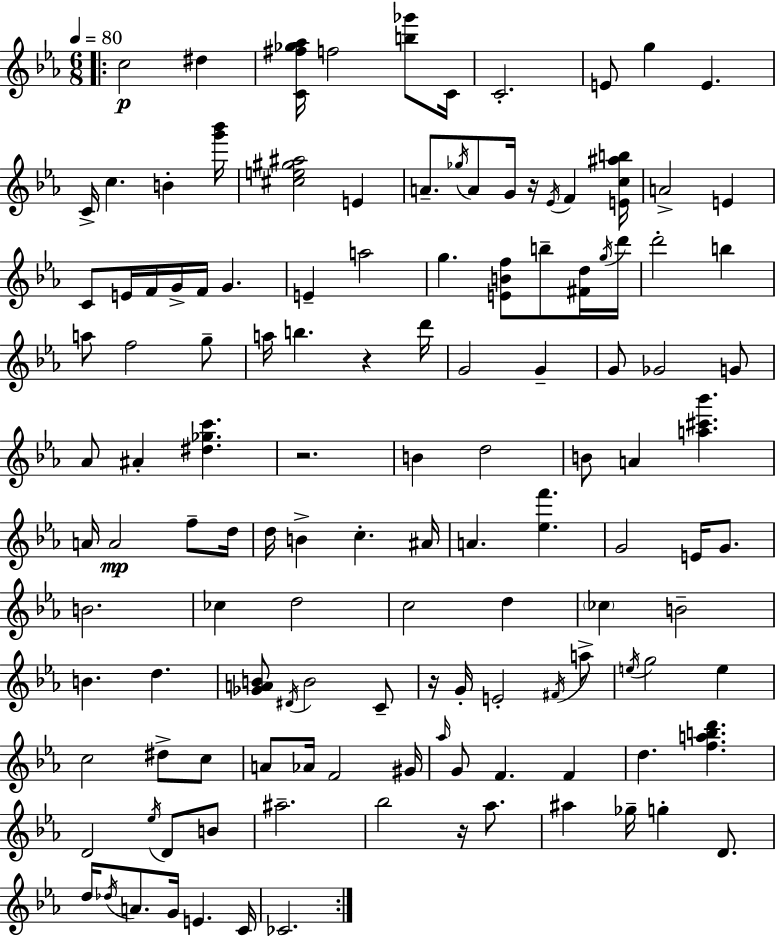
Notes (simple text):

C5/h D#5/q [C4,F#5,Gb5,Ab5]/s F5/h [B5,Gb6]/e C4/s C4/h. E4/e G5/q E4/q. C4/s C5/q. B4/q [G6,Bb6]/s [C#5,E5,G#5,A#5]/h E4/q A4/e. {Gb5/s} A4/e G4/s R/s {Eb4/s} F4/q [E4,C5,A#5,B5]/s A4/h E4/q C4/e E4/s F4/s G4/s F4/s G4/q. E4/q A5/h G5/q. [E4,B4,F5]/e B5/e [F#4,D5]/s {G5/s} D6/s D6/h B5/q A5/e F5/h G5/e A5/s B5/q. R/q D6/s G4/h G4/q G4/e Gb4/h G4/e Ab4/e A#4/q [D#5,Gb5,C6]/q. R/h. B4/q D5/h B4/e A4/q [A5,C#6,Bb6]/q. A4/s A4/h F5/e D5/s D5/s B4/q C5/q. A#4/s A4/q. [Eb5,F6]/q. G4/h E4/s G4/e. B4/h. Cb5/q D5/h C5/h D5/q Cb5/q B4/h B4/q. D5/q. [Gb4,A4,B4]/e {D#4/s} B4/h C4/e R/s G4/s E4/h {F#4/s} A5/e {E5/s} G5/h E5/q C5/h D#5/e C5/e A4/e Ab4/s F4/h G#4/s {Ab5/s} G4/e F4/q. F4/q D5/q. [F5,A5,B5,D6]/q. D4/h {Eb5/s} D4/e B4/e A#5/h. Bb5/h R/s Ab5/e. A#5/q Gb5/s G5/q D4/e. D5/s {Db5/s} A4/e. G4/s E4/q. C4/s Cb4/h.